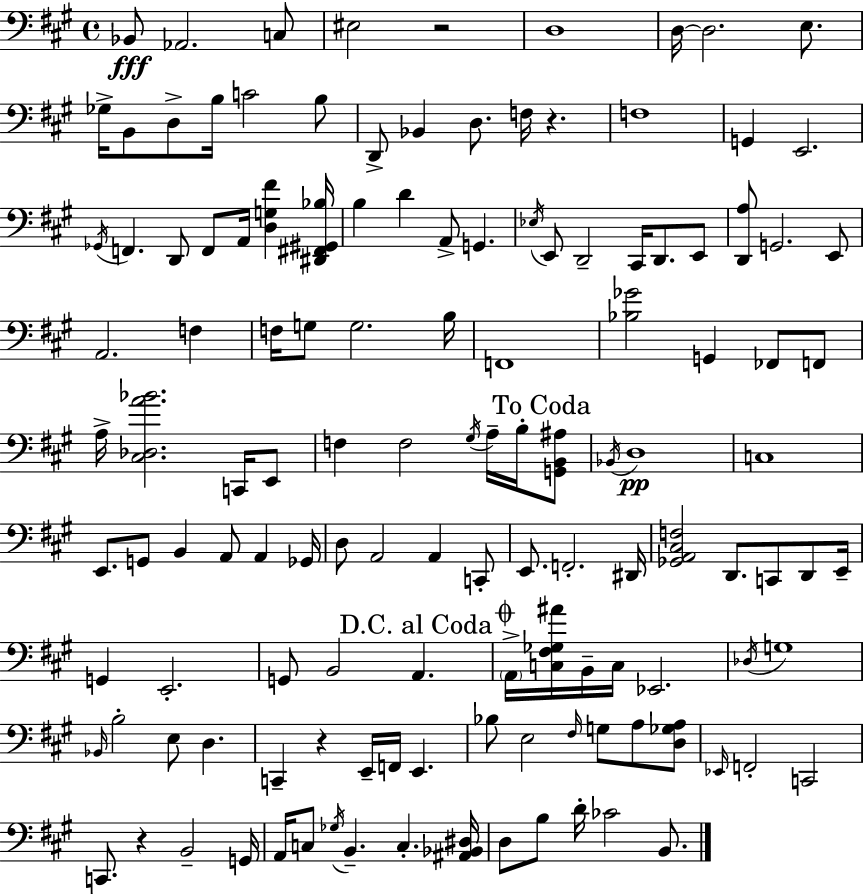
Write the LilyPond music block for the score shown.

{
  \clef bass
  \time 4/4
  \defaultTimeSignature
  \key a \major
  bes,8\fff aes,2. c8 | eis2 r2 | d1 | d16~ d2. e8. | \break ges16-> b,8 d8-> b16 c'2 b8 | d,8-> bes,4 d8. f16 r4. | f1 | g,4 e,2. | \break \acciaccatura { ges,16 } f,4. d,8 f,8 a,16 <d g fis'>4 <dis, fis, gis, bes>16 | b4 d'4 a,8-> g,4. | \acciaccatura { ees16 } e,8 d,2-- cis,16 d,8. e,8 | <d, a>8 g,2. e,8 | \break a,2. f4 | f16 g8 g2. b16 | f,1 | <bes ges'>2 g,4 fes,8 f,8 | \break a16-> <cis des a' bes'>2. c,16 e,8 | f4 f2 \acciaccatura { gis16 } a16-- b16-. <g, b, ais>8 | \once \override Score.RehearsalMark.break-visibility = #begin-of-line-invisible \once \override Score.RehearsalMark.self-alignment-X = #RIGHT \mark "To Coda" \acciaccatura { bes,16 } d1\pp | c1 | \break e,8. g,8 b,4 a,8 a,4 ges,16 | d8 a,2 a,4 c,8-. | e,8. f,2.-. dis,16 | <ges, a, cis f>2 d,8. c,8 d,8 e,16-- | \break g,4 e,2.-. | g,8 b,2 a,4. | \once \override Score.RehearsalMark.break-visibility = #begin-of-line-invisible \once \override Score.RehearsalMark.self-alignment-X = #RIGHT \mark "D.C. al Coda" <>^\markup { \musicglyph "scripts.coda" } \parenthesize a,16-> <c fis ges ais'>16 b,16-- c16 ees,2. | \acciaccatura { des16 } g1 | \break \grace { bes,16 } b2-. e8 d4. | c,4-- r4 e,16-- f,16 e,4. | bes8 e2 \grace { fis16 } g8 a8 <d ges a>8 | \grace { ees,16 } f,2-. c,2 | \break c,8. r4 b,2-- g,16 | a,16 c8 \acciaccatura { ges16 } b,4.-- c4.-. <ais, bes, dis>16 | d8 b8 d'16-. ces'2 b,8. | \bar "|."
}